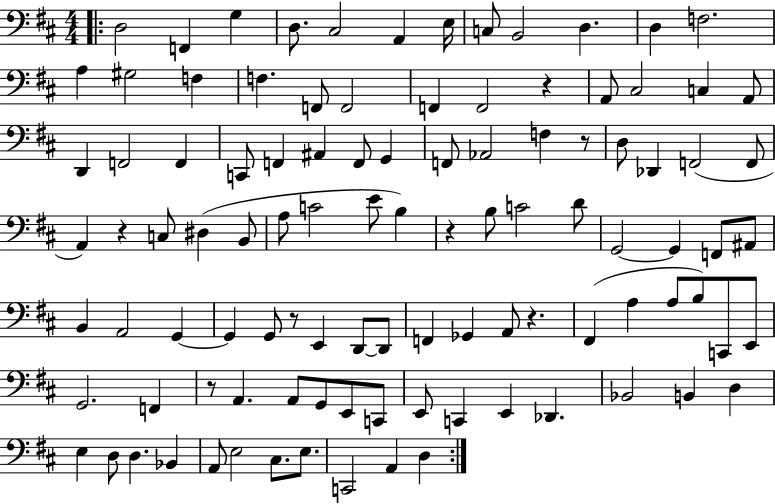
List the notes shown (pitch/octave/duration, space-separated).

D3/h F2/q G3/q D3/e. C#3/h A2/q E3/s C3/e B2/h D3/q. D3/q F3/h. A3/q G#3/h F3/q F3/q. F2/e F2/h F2/q F2/h R/q A2/e C#3/h C3/q A2/e D2/q F2/h F2/q C2/e F2/q A#2/q F2/e G2/q F2/e Ab2/h F3/q R/e D3/e Db2/q F2/h F2/e A2/q R/q C3/e D#3/q B2/e A3/e C4/h E4/e B3/q R/q B3/e C4/h D4/e G2/h G2/q F2/e A#2/e B2/q A2/h G2/q G2/q G2/e R/e E2/q D2/e D2/e F2/q Gb2/q A2/e R/q. F#2/q A3/q A3/e B3/e C2/e E2/e G2/h. F2/q R/e A2/q. A2/e G2/e E2/e C2/e E2/e C2/q E2/q Db2/q. Bb2/h B2/q D3/q E3/q D3/e D3/q. Bb2/q A2/e E3/h C#3/e. E3/e. C2/h A2/q D3/q